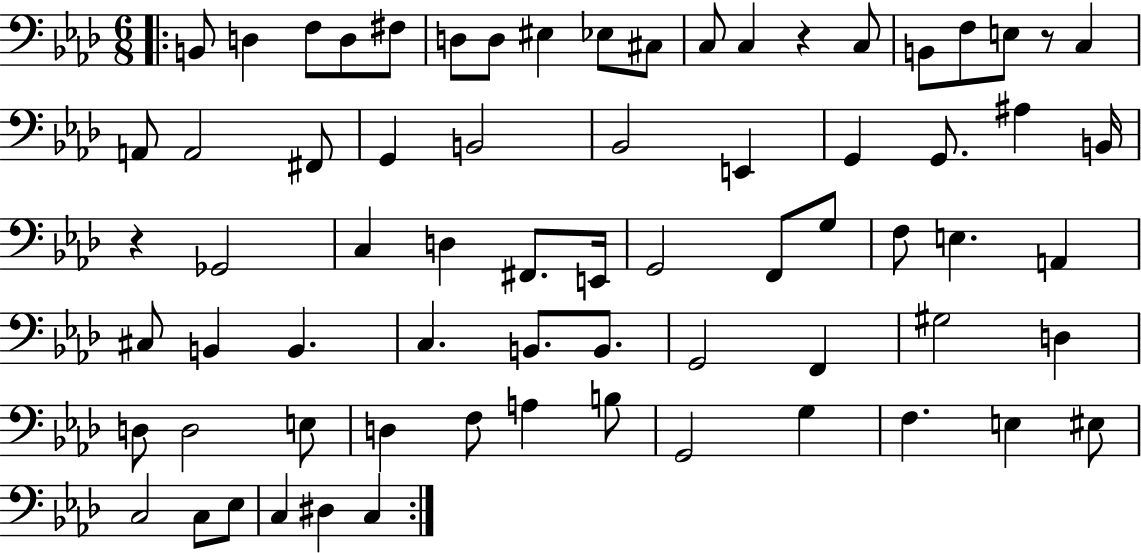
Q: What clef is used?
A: bass